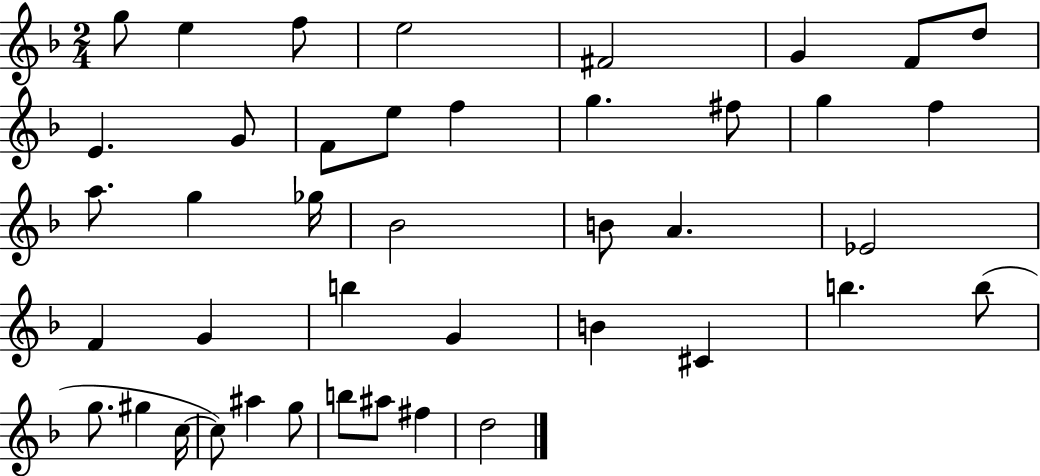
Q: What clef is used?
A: treble